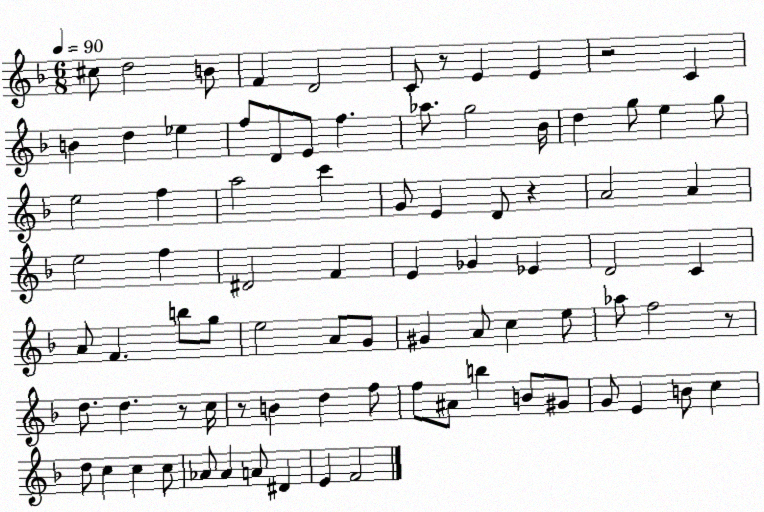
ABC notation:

X:1
T:
M:6/8
L:1/8
Q:1/4=90
K:F
^c d4 =B | F2 D4 | C z E2 E2 | z4 C2 |
=B2 d2 _e2 | f D E f3 | _a3/2 g4 B/2 | d2 g e2 g |
e4 f2 | a4 c'2 | G E2 D z2 | A4 A2 |
e4 f2 | ^D4 F2 | E2 _G2 _E2 | D4 C2 |
A F3 =b g | e4 A G | ^G2 A c2 e | _a f4 z |
d3/2 d3 z c/2 | z =B2 d2 f | f ^A =b2 =B ^G | G E2 =B c2 |
d c2 c2 c | _A _A2 =A ^D2 | E2 F4 |]